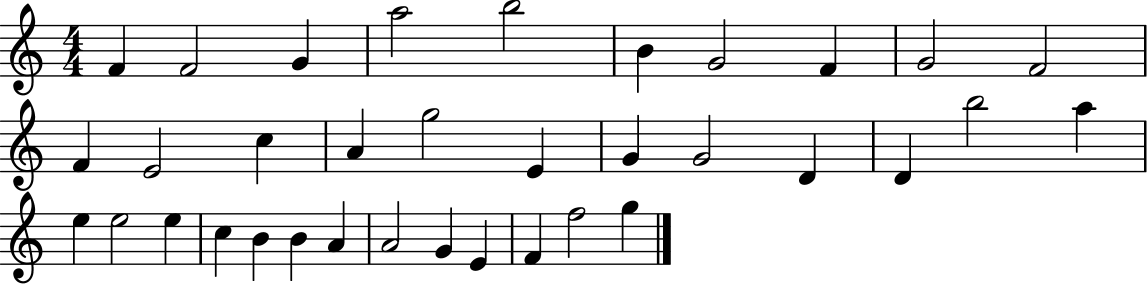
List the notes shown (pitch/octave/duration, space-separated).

F4/q F4/h G4/q A5/h B5/h B4/q G4/h F4/q G4/h F4/h F4/q E4/h C5/q A4/q G5/h E4/q G4/q G4/h D4/q D4/q B5/h A5/q E5/q E5/h E5/q C5/q B4/q B4/q A4/q A4/h G4/q E4/q F4/q F5/h G5/q